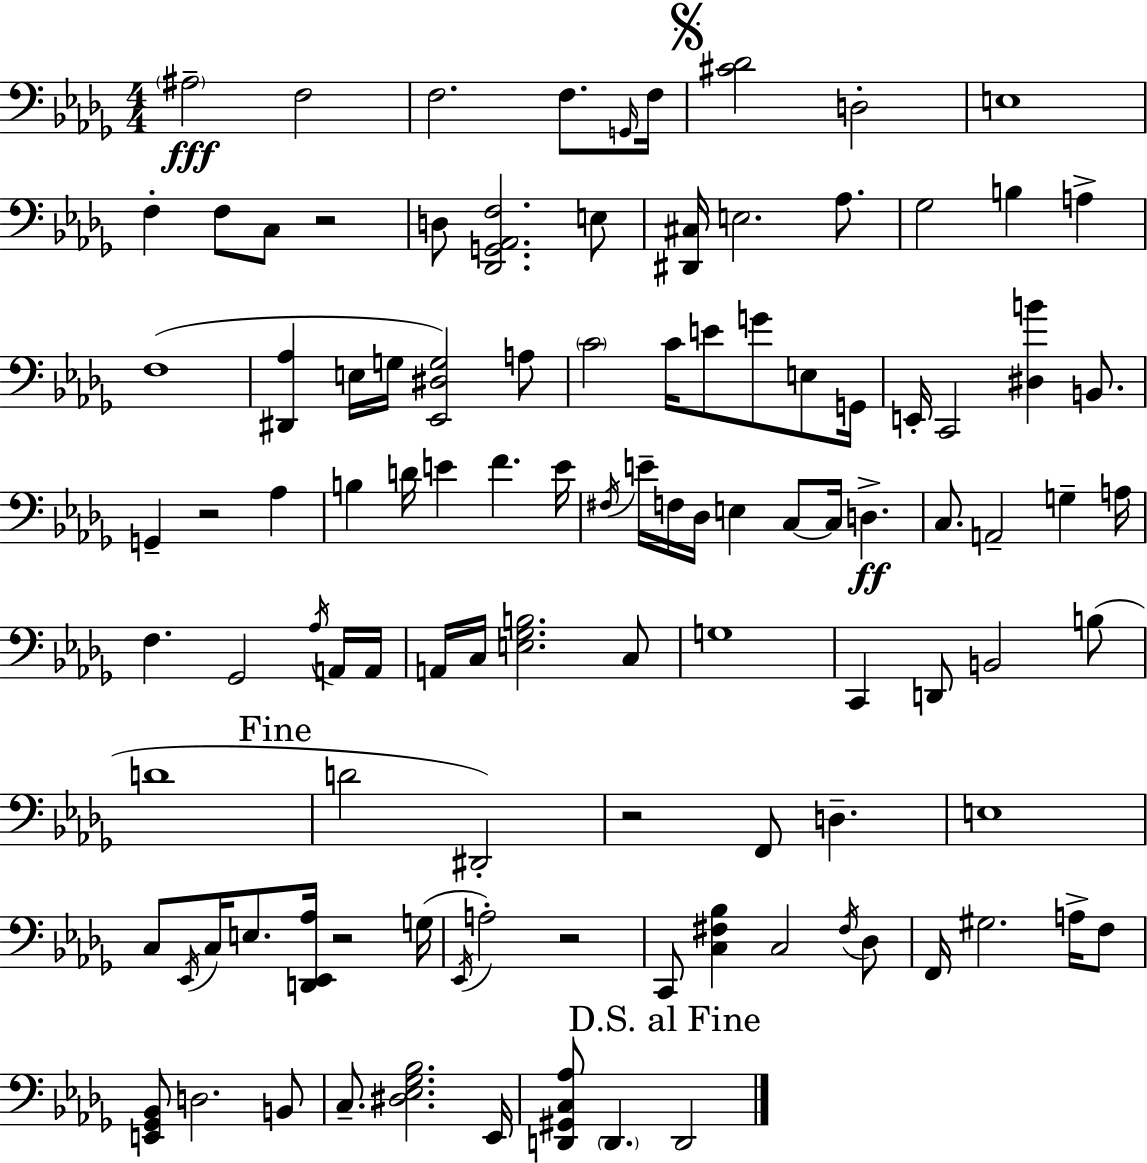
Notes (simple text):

A#3/h F3/h F3/h. F3/e. {G2/s} F3/s [C#4,Db4]/h D3/h E3/w F3/q F3/e C3/e R/h D3/e [Db2,G2,Ab2,F3]/h. E3/e [D#2,C#3]/s E3/h. Ab3/e. Gb3/h B3/q A3/q F3/w [D#2,Ab3]/q E3/s G3/s [Eb2,D#3,G3]/h A3/e C4/h C4/s E4/e G4/e E3/e G2/s E2/s C2/h [D#3,B4]/q B2/e. G2/q R/h Ab3/q B3/q D4/s E4/q F4/q. E4/s {F#3/s} E4/s F3/s Db3/s E3/q C3/e C3/s D3/q. C3/e. A2/h G3/q A3/s F3/q. Gb2/h {Ab3/s} A2/s A2/s A2/s C3/s [E3,Gb3,B3]/h. C3/e G3/w C2/q D2/e B2/h B3/e D4/w D4/h D#2/h R/h F2/e D3/q. E3/w C3/e {Eb2/s} C3/s E3/e. [D2,Eb2,Ab3]/s R/h G3/s {Eb2/s} A3/h R/h C2/e [C3,F#3,Bb3]/q C3/h {F#3/s} Db3/e F2/s G#3/h. A3/s F3/e [E2,Gb2,Bb2]/e D3/h. B2/e C3/e. [D#3,Eb3,Gb3,Bb3]/h. Eb2/s [D2,G#2,C3,Ab3]/e D2/q. D2/h